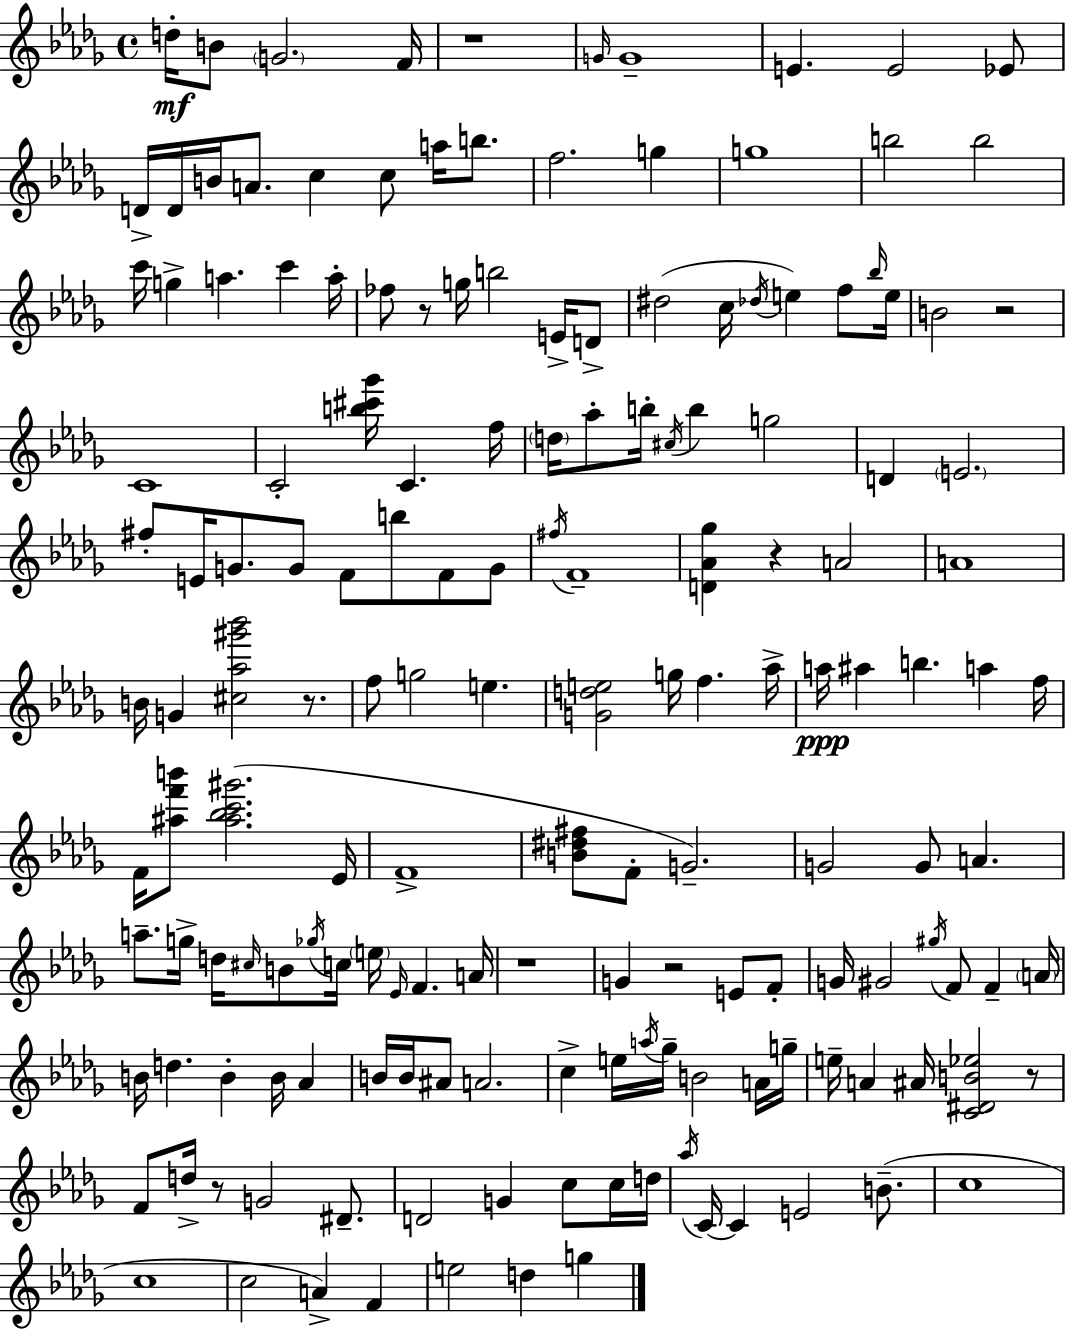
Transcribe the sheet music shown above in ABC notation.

X:1
T:
M:C
L:1/8
K:Bbm
!mf!.=d/2 =B =G6 F/2 | z8 | {=G/2} !tenuto!=G8 | =E3 =E4 _E |
!accent!=D/2 =D/2 =B/2 =A3/2 c2 c =a/2 =b3/2 | f6 =g2 | =g8 | =b4 =b4 |
c'/2 !accent!=g2 =a3 c'2 .=a/2 | _f z =g/2 =b4 !accent!=E/2 !accent!=D | (^d4 c/2 {/_d/2} =e2) f {b/2} =e/2 | =B4 z4 |
C8 | .C4 [=b^c'g']/2 =C3 f/2 | =d/2 .a .=b/2 {/^c/2} =b2 =g4 | =D2 =E6 |
.^f =E/2 =G3/2 =G =F =b =F =G | {/^f/2} !tenuto!=F8 | [=DAg]2 z2 =A4 | =A8 |
=B/2 =G2 [^ca^g'_b']4 z3/2 | f =g4 =e3 | [=G=d=e]4 =g/2 f3 !accent!a/2 | !ppp!=a/2 ^a2 =b3 =a2 f/2 |
F/2 [^af'=b'] ([^a_bc'^g']6 E/2 | !accent!F8 | [=B^d^f] .=F !tenuto!=G6) | =G4 =G =A3 |
!tenuto!=a3/2 !accent!=g/2 =d/2 {^c/2} =B {/_g/2} =c/2 =e/2 {_E/2} F3 =A/2 | z8 | =G2 z4 =E .F | =G/2 ^G4 {/^g/2} F !tenuto!F2 =A/2 |
=B/2 =d3 .=B2 =B/2 A2 | =B/2 =B/2 ^A =A6 | !accent!c2 =e/2 {/=a/2} !tenuto!g/2 =B4 =A/2 !tenuto!=g/2 | !tenuto!=e/2 =A2 ^A/2 [C^D=B_e]4 z |
F !accent!=d/2 z =G4 !tenuto!^D3/2 | =D4 =G2 c c/2 =d/2 | {/a/2} C/2- C2 =E4 (!tenuto!=B3/2 | c8 |
c8 | c4 !accent!=A2) F2 | =e4 =d2 =g2 |]